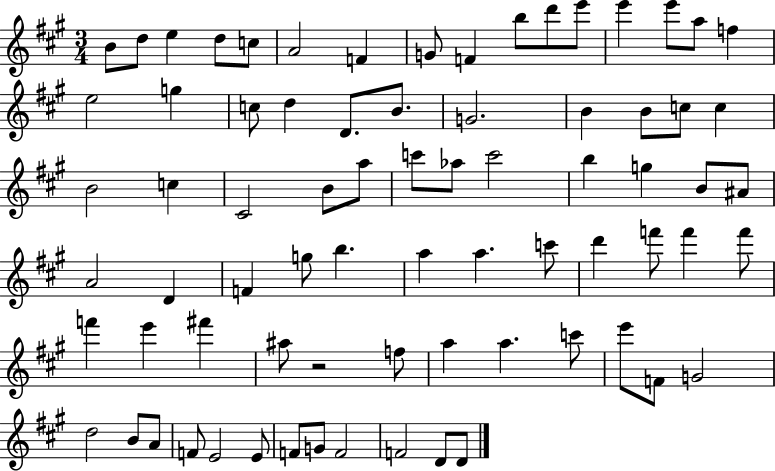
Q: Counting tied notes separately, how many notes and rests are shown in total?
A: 75